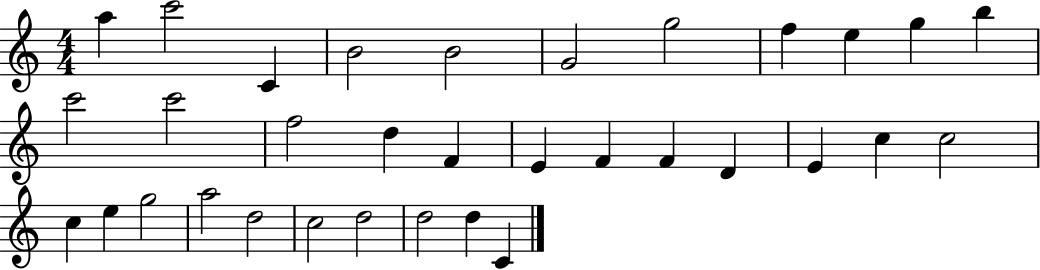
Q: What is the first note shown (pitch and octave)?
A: A5